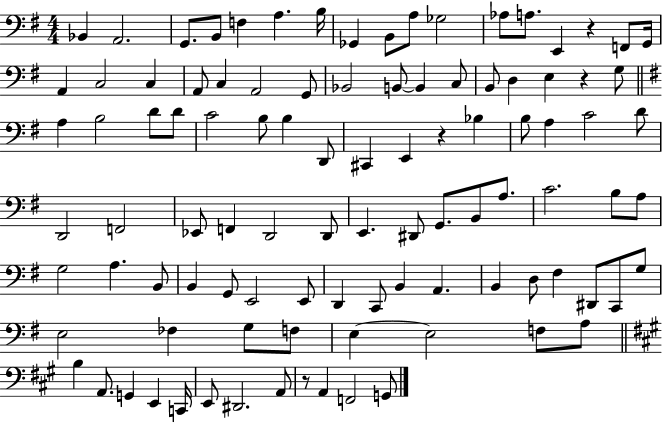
{
  \clef bass
  \numericTimeSignature
  \time 4/4
  \key g \major
  bes,4 a,2. | g,8. b,8 f4 a4. b16 | ges,4 b,8 a8 ges2 | aes8 a8. e,4 r4 f,8 g,16 | \break a,4 c2 c4 | a,8 c4 a,2 g,8 | bes,2 b,8~ b,4 c8 | b,8 d4 e4 r4 g8 | \break \bar "||" \break \key g \major a4 b2 d'8 d'8 | c'2 b8 b4 d,8 | cis,4 e,4 r4 bes4 | b8 a4 c'2 d'8 | \break d,2 f,2 | ees,8 f,4 d,2 d,8 | e,4. dis,8 g,8. b,8 a8. | c'2. b8 a8 | \break g2 a4. b,8 | b,4 g,8 e,2 e,8 | d,4 c,8 b,4 a,4. | b,4 d8 fis4 dis,8 c,8 g8 | \break e2 fes4 g8 f8 | e4~ e2 f8 a8 | \bar "||" \break \key a \major b4 a,8. g,4 e,4 c,16 | e,8 dis,2. a,8 | r8 a,4 f,2 g,8 | \bar "|."
}